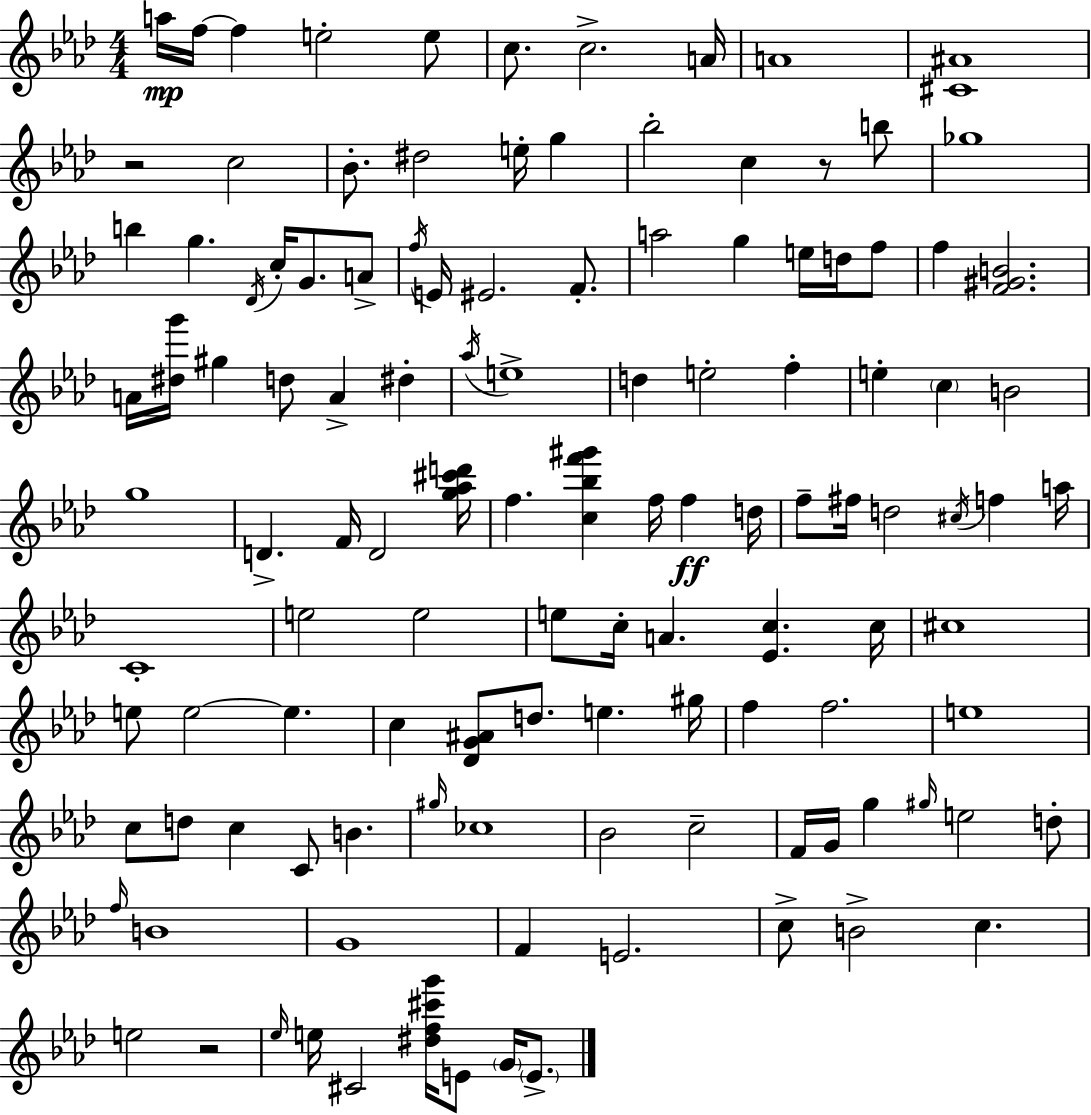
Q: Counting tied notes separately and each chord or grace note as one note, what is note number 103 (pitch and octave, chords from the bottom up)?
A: B4